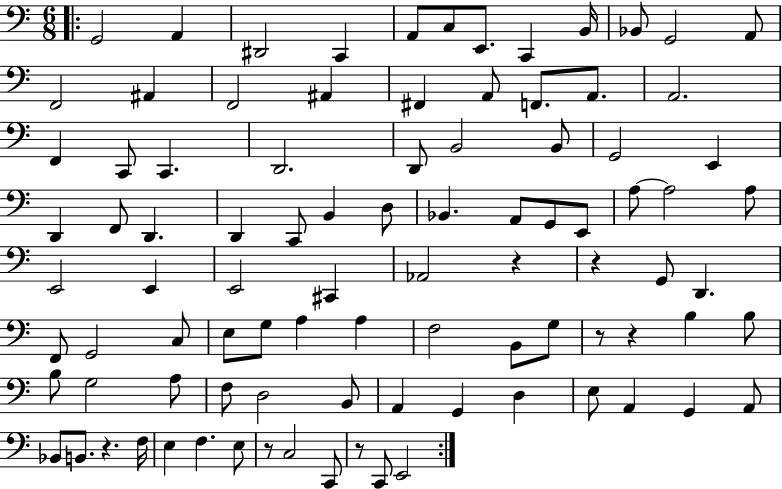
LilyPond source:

{
  \clef bass
  \numericTimeSignature
  \time 6/8
  \key c \major
  \repeat volta 2 { \bar ".|:" g,2 a,4 | dis,2 c,4 | a,8 c8 e,8. c,4 b,16 | bes,8 g,2 a,8 | \break f,2 ais,4 | f,2 ais,4 | fis,4 a,8 f,8. a,8. | a,2. | \break f,4 c,8 c,4. | d,2. | d,8 b,2 b,8 | g,2 e,4 | \break d,4 f,8 d,4. | d,4 c,8 b,4 d8 | bes,4. a,8 g,8 e,8 | a8~ a2 a8 | \break e,2 e,4 | e,2 cis,4 | aes,2 r4 | r4 g,8 d,4. | \break f,8 g,2 c8 | e8 g8 a4 a4 | f2 b,8 g8 | r8 r4 b4 b8 | \break b8 g2 a8 | f8 d2 b,8 | a,4 g,4 d4 | e8 a,4 g,4 a,8 | \break bes,8 b,8. r4. f16 | e4 f4. e8 | r8 c2 c,8 | r8 c,8 e,2 | \break }
}